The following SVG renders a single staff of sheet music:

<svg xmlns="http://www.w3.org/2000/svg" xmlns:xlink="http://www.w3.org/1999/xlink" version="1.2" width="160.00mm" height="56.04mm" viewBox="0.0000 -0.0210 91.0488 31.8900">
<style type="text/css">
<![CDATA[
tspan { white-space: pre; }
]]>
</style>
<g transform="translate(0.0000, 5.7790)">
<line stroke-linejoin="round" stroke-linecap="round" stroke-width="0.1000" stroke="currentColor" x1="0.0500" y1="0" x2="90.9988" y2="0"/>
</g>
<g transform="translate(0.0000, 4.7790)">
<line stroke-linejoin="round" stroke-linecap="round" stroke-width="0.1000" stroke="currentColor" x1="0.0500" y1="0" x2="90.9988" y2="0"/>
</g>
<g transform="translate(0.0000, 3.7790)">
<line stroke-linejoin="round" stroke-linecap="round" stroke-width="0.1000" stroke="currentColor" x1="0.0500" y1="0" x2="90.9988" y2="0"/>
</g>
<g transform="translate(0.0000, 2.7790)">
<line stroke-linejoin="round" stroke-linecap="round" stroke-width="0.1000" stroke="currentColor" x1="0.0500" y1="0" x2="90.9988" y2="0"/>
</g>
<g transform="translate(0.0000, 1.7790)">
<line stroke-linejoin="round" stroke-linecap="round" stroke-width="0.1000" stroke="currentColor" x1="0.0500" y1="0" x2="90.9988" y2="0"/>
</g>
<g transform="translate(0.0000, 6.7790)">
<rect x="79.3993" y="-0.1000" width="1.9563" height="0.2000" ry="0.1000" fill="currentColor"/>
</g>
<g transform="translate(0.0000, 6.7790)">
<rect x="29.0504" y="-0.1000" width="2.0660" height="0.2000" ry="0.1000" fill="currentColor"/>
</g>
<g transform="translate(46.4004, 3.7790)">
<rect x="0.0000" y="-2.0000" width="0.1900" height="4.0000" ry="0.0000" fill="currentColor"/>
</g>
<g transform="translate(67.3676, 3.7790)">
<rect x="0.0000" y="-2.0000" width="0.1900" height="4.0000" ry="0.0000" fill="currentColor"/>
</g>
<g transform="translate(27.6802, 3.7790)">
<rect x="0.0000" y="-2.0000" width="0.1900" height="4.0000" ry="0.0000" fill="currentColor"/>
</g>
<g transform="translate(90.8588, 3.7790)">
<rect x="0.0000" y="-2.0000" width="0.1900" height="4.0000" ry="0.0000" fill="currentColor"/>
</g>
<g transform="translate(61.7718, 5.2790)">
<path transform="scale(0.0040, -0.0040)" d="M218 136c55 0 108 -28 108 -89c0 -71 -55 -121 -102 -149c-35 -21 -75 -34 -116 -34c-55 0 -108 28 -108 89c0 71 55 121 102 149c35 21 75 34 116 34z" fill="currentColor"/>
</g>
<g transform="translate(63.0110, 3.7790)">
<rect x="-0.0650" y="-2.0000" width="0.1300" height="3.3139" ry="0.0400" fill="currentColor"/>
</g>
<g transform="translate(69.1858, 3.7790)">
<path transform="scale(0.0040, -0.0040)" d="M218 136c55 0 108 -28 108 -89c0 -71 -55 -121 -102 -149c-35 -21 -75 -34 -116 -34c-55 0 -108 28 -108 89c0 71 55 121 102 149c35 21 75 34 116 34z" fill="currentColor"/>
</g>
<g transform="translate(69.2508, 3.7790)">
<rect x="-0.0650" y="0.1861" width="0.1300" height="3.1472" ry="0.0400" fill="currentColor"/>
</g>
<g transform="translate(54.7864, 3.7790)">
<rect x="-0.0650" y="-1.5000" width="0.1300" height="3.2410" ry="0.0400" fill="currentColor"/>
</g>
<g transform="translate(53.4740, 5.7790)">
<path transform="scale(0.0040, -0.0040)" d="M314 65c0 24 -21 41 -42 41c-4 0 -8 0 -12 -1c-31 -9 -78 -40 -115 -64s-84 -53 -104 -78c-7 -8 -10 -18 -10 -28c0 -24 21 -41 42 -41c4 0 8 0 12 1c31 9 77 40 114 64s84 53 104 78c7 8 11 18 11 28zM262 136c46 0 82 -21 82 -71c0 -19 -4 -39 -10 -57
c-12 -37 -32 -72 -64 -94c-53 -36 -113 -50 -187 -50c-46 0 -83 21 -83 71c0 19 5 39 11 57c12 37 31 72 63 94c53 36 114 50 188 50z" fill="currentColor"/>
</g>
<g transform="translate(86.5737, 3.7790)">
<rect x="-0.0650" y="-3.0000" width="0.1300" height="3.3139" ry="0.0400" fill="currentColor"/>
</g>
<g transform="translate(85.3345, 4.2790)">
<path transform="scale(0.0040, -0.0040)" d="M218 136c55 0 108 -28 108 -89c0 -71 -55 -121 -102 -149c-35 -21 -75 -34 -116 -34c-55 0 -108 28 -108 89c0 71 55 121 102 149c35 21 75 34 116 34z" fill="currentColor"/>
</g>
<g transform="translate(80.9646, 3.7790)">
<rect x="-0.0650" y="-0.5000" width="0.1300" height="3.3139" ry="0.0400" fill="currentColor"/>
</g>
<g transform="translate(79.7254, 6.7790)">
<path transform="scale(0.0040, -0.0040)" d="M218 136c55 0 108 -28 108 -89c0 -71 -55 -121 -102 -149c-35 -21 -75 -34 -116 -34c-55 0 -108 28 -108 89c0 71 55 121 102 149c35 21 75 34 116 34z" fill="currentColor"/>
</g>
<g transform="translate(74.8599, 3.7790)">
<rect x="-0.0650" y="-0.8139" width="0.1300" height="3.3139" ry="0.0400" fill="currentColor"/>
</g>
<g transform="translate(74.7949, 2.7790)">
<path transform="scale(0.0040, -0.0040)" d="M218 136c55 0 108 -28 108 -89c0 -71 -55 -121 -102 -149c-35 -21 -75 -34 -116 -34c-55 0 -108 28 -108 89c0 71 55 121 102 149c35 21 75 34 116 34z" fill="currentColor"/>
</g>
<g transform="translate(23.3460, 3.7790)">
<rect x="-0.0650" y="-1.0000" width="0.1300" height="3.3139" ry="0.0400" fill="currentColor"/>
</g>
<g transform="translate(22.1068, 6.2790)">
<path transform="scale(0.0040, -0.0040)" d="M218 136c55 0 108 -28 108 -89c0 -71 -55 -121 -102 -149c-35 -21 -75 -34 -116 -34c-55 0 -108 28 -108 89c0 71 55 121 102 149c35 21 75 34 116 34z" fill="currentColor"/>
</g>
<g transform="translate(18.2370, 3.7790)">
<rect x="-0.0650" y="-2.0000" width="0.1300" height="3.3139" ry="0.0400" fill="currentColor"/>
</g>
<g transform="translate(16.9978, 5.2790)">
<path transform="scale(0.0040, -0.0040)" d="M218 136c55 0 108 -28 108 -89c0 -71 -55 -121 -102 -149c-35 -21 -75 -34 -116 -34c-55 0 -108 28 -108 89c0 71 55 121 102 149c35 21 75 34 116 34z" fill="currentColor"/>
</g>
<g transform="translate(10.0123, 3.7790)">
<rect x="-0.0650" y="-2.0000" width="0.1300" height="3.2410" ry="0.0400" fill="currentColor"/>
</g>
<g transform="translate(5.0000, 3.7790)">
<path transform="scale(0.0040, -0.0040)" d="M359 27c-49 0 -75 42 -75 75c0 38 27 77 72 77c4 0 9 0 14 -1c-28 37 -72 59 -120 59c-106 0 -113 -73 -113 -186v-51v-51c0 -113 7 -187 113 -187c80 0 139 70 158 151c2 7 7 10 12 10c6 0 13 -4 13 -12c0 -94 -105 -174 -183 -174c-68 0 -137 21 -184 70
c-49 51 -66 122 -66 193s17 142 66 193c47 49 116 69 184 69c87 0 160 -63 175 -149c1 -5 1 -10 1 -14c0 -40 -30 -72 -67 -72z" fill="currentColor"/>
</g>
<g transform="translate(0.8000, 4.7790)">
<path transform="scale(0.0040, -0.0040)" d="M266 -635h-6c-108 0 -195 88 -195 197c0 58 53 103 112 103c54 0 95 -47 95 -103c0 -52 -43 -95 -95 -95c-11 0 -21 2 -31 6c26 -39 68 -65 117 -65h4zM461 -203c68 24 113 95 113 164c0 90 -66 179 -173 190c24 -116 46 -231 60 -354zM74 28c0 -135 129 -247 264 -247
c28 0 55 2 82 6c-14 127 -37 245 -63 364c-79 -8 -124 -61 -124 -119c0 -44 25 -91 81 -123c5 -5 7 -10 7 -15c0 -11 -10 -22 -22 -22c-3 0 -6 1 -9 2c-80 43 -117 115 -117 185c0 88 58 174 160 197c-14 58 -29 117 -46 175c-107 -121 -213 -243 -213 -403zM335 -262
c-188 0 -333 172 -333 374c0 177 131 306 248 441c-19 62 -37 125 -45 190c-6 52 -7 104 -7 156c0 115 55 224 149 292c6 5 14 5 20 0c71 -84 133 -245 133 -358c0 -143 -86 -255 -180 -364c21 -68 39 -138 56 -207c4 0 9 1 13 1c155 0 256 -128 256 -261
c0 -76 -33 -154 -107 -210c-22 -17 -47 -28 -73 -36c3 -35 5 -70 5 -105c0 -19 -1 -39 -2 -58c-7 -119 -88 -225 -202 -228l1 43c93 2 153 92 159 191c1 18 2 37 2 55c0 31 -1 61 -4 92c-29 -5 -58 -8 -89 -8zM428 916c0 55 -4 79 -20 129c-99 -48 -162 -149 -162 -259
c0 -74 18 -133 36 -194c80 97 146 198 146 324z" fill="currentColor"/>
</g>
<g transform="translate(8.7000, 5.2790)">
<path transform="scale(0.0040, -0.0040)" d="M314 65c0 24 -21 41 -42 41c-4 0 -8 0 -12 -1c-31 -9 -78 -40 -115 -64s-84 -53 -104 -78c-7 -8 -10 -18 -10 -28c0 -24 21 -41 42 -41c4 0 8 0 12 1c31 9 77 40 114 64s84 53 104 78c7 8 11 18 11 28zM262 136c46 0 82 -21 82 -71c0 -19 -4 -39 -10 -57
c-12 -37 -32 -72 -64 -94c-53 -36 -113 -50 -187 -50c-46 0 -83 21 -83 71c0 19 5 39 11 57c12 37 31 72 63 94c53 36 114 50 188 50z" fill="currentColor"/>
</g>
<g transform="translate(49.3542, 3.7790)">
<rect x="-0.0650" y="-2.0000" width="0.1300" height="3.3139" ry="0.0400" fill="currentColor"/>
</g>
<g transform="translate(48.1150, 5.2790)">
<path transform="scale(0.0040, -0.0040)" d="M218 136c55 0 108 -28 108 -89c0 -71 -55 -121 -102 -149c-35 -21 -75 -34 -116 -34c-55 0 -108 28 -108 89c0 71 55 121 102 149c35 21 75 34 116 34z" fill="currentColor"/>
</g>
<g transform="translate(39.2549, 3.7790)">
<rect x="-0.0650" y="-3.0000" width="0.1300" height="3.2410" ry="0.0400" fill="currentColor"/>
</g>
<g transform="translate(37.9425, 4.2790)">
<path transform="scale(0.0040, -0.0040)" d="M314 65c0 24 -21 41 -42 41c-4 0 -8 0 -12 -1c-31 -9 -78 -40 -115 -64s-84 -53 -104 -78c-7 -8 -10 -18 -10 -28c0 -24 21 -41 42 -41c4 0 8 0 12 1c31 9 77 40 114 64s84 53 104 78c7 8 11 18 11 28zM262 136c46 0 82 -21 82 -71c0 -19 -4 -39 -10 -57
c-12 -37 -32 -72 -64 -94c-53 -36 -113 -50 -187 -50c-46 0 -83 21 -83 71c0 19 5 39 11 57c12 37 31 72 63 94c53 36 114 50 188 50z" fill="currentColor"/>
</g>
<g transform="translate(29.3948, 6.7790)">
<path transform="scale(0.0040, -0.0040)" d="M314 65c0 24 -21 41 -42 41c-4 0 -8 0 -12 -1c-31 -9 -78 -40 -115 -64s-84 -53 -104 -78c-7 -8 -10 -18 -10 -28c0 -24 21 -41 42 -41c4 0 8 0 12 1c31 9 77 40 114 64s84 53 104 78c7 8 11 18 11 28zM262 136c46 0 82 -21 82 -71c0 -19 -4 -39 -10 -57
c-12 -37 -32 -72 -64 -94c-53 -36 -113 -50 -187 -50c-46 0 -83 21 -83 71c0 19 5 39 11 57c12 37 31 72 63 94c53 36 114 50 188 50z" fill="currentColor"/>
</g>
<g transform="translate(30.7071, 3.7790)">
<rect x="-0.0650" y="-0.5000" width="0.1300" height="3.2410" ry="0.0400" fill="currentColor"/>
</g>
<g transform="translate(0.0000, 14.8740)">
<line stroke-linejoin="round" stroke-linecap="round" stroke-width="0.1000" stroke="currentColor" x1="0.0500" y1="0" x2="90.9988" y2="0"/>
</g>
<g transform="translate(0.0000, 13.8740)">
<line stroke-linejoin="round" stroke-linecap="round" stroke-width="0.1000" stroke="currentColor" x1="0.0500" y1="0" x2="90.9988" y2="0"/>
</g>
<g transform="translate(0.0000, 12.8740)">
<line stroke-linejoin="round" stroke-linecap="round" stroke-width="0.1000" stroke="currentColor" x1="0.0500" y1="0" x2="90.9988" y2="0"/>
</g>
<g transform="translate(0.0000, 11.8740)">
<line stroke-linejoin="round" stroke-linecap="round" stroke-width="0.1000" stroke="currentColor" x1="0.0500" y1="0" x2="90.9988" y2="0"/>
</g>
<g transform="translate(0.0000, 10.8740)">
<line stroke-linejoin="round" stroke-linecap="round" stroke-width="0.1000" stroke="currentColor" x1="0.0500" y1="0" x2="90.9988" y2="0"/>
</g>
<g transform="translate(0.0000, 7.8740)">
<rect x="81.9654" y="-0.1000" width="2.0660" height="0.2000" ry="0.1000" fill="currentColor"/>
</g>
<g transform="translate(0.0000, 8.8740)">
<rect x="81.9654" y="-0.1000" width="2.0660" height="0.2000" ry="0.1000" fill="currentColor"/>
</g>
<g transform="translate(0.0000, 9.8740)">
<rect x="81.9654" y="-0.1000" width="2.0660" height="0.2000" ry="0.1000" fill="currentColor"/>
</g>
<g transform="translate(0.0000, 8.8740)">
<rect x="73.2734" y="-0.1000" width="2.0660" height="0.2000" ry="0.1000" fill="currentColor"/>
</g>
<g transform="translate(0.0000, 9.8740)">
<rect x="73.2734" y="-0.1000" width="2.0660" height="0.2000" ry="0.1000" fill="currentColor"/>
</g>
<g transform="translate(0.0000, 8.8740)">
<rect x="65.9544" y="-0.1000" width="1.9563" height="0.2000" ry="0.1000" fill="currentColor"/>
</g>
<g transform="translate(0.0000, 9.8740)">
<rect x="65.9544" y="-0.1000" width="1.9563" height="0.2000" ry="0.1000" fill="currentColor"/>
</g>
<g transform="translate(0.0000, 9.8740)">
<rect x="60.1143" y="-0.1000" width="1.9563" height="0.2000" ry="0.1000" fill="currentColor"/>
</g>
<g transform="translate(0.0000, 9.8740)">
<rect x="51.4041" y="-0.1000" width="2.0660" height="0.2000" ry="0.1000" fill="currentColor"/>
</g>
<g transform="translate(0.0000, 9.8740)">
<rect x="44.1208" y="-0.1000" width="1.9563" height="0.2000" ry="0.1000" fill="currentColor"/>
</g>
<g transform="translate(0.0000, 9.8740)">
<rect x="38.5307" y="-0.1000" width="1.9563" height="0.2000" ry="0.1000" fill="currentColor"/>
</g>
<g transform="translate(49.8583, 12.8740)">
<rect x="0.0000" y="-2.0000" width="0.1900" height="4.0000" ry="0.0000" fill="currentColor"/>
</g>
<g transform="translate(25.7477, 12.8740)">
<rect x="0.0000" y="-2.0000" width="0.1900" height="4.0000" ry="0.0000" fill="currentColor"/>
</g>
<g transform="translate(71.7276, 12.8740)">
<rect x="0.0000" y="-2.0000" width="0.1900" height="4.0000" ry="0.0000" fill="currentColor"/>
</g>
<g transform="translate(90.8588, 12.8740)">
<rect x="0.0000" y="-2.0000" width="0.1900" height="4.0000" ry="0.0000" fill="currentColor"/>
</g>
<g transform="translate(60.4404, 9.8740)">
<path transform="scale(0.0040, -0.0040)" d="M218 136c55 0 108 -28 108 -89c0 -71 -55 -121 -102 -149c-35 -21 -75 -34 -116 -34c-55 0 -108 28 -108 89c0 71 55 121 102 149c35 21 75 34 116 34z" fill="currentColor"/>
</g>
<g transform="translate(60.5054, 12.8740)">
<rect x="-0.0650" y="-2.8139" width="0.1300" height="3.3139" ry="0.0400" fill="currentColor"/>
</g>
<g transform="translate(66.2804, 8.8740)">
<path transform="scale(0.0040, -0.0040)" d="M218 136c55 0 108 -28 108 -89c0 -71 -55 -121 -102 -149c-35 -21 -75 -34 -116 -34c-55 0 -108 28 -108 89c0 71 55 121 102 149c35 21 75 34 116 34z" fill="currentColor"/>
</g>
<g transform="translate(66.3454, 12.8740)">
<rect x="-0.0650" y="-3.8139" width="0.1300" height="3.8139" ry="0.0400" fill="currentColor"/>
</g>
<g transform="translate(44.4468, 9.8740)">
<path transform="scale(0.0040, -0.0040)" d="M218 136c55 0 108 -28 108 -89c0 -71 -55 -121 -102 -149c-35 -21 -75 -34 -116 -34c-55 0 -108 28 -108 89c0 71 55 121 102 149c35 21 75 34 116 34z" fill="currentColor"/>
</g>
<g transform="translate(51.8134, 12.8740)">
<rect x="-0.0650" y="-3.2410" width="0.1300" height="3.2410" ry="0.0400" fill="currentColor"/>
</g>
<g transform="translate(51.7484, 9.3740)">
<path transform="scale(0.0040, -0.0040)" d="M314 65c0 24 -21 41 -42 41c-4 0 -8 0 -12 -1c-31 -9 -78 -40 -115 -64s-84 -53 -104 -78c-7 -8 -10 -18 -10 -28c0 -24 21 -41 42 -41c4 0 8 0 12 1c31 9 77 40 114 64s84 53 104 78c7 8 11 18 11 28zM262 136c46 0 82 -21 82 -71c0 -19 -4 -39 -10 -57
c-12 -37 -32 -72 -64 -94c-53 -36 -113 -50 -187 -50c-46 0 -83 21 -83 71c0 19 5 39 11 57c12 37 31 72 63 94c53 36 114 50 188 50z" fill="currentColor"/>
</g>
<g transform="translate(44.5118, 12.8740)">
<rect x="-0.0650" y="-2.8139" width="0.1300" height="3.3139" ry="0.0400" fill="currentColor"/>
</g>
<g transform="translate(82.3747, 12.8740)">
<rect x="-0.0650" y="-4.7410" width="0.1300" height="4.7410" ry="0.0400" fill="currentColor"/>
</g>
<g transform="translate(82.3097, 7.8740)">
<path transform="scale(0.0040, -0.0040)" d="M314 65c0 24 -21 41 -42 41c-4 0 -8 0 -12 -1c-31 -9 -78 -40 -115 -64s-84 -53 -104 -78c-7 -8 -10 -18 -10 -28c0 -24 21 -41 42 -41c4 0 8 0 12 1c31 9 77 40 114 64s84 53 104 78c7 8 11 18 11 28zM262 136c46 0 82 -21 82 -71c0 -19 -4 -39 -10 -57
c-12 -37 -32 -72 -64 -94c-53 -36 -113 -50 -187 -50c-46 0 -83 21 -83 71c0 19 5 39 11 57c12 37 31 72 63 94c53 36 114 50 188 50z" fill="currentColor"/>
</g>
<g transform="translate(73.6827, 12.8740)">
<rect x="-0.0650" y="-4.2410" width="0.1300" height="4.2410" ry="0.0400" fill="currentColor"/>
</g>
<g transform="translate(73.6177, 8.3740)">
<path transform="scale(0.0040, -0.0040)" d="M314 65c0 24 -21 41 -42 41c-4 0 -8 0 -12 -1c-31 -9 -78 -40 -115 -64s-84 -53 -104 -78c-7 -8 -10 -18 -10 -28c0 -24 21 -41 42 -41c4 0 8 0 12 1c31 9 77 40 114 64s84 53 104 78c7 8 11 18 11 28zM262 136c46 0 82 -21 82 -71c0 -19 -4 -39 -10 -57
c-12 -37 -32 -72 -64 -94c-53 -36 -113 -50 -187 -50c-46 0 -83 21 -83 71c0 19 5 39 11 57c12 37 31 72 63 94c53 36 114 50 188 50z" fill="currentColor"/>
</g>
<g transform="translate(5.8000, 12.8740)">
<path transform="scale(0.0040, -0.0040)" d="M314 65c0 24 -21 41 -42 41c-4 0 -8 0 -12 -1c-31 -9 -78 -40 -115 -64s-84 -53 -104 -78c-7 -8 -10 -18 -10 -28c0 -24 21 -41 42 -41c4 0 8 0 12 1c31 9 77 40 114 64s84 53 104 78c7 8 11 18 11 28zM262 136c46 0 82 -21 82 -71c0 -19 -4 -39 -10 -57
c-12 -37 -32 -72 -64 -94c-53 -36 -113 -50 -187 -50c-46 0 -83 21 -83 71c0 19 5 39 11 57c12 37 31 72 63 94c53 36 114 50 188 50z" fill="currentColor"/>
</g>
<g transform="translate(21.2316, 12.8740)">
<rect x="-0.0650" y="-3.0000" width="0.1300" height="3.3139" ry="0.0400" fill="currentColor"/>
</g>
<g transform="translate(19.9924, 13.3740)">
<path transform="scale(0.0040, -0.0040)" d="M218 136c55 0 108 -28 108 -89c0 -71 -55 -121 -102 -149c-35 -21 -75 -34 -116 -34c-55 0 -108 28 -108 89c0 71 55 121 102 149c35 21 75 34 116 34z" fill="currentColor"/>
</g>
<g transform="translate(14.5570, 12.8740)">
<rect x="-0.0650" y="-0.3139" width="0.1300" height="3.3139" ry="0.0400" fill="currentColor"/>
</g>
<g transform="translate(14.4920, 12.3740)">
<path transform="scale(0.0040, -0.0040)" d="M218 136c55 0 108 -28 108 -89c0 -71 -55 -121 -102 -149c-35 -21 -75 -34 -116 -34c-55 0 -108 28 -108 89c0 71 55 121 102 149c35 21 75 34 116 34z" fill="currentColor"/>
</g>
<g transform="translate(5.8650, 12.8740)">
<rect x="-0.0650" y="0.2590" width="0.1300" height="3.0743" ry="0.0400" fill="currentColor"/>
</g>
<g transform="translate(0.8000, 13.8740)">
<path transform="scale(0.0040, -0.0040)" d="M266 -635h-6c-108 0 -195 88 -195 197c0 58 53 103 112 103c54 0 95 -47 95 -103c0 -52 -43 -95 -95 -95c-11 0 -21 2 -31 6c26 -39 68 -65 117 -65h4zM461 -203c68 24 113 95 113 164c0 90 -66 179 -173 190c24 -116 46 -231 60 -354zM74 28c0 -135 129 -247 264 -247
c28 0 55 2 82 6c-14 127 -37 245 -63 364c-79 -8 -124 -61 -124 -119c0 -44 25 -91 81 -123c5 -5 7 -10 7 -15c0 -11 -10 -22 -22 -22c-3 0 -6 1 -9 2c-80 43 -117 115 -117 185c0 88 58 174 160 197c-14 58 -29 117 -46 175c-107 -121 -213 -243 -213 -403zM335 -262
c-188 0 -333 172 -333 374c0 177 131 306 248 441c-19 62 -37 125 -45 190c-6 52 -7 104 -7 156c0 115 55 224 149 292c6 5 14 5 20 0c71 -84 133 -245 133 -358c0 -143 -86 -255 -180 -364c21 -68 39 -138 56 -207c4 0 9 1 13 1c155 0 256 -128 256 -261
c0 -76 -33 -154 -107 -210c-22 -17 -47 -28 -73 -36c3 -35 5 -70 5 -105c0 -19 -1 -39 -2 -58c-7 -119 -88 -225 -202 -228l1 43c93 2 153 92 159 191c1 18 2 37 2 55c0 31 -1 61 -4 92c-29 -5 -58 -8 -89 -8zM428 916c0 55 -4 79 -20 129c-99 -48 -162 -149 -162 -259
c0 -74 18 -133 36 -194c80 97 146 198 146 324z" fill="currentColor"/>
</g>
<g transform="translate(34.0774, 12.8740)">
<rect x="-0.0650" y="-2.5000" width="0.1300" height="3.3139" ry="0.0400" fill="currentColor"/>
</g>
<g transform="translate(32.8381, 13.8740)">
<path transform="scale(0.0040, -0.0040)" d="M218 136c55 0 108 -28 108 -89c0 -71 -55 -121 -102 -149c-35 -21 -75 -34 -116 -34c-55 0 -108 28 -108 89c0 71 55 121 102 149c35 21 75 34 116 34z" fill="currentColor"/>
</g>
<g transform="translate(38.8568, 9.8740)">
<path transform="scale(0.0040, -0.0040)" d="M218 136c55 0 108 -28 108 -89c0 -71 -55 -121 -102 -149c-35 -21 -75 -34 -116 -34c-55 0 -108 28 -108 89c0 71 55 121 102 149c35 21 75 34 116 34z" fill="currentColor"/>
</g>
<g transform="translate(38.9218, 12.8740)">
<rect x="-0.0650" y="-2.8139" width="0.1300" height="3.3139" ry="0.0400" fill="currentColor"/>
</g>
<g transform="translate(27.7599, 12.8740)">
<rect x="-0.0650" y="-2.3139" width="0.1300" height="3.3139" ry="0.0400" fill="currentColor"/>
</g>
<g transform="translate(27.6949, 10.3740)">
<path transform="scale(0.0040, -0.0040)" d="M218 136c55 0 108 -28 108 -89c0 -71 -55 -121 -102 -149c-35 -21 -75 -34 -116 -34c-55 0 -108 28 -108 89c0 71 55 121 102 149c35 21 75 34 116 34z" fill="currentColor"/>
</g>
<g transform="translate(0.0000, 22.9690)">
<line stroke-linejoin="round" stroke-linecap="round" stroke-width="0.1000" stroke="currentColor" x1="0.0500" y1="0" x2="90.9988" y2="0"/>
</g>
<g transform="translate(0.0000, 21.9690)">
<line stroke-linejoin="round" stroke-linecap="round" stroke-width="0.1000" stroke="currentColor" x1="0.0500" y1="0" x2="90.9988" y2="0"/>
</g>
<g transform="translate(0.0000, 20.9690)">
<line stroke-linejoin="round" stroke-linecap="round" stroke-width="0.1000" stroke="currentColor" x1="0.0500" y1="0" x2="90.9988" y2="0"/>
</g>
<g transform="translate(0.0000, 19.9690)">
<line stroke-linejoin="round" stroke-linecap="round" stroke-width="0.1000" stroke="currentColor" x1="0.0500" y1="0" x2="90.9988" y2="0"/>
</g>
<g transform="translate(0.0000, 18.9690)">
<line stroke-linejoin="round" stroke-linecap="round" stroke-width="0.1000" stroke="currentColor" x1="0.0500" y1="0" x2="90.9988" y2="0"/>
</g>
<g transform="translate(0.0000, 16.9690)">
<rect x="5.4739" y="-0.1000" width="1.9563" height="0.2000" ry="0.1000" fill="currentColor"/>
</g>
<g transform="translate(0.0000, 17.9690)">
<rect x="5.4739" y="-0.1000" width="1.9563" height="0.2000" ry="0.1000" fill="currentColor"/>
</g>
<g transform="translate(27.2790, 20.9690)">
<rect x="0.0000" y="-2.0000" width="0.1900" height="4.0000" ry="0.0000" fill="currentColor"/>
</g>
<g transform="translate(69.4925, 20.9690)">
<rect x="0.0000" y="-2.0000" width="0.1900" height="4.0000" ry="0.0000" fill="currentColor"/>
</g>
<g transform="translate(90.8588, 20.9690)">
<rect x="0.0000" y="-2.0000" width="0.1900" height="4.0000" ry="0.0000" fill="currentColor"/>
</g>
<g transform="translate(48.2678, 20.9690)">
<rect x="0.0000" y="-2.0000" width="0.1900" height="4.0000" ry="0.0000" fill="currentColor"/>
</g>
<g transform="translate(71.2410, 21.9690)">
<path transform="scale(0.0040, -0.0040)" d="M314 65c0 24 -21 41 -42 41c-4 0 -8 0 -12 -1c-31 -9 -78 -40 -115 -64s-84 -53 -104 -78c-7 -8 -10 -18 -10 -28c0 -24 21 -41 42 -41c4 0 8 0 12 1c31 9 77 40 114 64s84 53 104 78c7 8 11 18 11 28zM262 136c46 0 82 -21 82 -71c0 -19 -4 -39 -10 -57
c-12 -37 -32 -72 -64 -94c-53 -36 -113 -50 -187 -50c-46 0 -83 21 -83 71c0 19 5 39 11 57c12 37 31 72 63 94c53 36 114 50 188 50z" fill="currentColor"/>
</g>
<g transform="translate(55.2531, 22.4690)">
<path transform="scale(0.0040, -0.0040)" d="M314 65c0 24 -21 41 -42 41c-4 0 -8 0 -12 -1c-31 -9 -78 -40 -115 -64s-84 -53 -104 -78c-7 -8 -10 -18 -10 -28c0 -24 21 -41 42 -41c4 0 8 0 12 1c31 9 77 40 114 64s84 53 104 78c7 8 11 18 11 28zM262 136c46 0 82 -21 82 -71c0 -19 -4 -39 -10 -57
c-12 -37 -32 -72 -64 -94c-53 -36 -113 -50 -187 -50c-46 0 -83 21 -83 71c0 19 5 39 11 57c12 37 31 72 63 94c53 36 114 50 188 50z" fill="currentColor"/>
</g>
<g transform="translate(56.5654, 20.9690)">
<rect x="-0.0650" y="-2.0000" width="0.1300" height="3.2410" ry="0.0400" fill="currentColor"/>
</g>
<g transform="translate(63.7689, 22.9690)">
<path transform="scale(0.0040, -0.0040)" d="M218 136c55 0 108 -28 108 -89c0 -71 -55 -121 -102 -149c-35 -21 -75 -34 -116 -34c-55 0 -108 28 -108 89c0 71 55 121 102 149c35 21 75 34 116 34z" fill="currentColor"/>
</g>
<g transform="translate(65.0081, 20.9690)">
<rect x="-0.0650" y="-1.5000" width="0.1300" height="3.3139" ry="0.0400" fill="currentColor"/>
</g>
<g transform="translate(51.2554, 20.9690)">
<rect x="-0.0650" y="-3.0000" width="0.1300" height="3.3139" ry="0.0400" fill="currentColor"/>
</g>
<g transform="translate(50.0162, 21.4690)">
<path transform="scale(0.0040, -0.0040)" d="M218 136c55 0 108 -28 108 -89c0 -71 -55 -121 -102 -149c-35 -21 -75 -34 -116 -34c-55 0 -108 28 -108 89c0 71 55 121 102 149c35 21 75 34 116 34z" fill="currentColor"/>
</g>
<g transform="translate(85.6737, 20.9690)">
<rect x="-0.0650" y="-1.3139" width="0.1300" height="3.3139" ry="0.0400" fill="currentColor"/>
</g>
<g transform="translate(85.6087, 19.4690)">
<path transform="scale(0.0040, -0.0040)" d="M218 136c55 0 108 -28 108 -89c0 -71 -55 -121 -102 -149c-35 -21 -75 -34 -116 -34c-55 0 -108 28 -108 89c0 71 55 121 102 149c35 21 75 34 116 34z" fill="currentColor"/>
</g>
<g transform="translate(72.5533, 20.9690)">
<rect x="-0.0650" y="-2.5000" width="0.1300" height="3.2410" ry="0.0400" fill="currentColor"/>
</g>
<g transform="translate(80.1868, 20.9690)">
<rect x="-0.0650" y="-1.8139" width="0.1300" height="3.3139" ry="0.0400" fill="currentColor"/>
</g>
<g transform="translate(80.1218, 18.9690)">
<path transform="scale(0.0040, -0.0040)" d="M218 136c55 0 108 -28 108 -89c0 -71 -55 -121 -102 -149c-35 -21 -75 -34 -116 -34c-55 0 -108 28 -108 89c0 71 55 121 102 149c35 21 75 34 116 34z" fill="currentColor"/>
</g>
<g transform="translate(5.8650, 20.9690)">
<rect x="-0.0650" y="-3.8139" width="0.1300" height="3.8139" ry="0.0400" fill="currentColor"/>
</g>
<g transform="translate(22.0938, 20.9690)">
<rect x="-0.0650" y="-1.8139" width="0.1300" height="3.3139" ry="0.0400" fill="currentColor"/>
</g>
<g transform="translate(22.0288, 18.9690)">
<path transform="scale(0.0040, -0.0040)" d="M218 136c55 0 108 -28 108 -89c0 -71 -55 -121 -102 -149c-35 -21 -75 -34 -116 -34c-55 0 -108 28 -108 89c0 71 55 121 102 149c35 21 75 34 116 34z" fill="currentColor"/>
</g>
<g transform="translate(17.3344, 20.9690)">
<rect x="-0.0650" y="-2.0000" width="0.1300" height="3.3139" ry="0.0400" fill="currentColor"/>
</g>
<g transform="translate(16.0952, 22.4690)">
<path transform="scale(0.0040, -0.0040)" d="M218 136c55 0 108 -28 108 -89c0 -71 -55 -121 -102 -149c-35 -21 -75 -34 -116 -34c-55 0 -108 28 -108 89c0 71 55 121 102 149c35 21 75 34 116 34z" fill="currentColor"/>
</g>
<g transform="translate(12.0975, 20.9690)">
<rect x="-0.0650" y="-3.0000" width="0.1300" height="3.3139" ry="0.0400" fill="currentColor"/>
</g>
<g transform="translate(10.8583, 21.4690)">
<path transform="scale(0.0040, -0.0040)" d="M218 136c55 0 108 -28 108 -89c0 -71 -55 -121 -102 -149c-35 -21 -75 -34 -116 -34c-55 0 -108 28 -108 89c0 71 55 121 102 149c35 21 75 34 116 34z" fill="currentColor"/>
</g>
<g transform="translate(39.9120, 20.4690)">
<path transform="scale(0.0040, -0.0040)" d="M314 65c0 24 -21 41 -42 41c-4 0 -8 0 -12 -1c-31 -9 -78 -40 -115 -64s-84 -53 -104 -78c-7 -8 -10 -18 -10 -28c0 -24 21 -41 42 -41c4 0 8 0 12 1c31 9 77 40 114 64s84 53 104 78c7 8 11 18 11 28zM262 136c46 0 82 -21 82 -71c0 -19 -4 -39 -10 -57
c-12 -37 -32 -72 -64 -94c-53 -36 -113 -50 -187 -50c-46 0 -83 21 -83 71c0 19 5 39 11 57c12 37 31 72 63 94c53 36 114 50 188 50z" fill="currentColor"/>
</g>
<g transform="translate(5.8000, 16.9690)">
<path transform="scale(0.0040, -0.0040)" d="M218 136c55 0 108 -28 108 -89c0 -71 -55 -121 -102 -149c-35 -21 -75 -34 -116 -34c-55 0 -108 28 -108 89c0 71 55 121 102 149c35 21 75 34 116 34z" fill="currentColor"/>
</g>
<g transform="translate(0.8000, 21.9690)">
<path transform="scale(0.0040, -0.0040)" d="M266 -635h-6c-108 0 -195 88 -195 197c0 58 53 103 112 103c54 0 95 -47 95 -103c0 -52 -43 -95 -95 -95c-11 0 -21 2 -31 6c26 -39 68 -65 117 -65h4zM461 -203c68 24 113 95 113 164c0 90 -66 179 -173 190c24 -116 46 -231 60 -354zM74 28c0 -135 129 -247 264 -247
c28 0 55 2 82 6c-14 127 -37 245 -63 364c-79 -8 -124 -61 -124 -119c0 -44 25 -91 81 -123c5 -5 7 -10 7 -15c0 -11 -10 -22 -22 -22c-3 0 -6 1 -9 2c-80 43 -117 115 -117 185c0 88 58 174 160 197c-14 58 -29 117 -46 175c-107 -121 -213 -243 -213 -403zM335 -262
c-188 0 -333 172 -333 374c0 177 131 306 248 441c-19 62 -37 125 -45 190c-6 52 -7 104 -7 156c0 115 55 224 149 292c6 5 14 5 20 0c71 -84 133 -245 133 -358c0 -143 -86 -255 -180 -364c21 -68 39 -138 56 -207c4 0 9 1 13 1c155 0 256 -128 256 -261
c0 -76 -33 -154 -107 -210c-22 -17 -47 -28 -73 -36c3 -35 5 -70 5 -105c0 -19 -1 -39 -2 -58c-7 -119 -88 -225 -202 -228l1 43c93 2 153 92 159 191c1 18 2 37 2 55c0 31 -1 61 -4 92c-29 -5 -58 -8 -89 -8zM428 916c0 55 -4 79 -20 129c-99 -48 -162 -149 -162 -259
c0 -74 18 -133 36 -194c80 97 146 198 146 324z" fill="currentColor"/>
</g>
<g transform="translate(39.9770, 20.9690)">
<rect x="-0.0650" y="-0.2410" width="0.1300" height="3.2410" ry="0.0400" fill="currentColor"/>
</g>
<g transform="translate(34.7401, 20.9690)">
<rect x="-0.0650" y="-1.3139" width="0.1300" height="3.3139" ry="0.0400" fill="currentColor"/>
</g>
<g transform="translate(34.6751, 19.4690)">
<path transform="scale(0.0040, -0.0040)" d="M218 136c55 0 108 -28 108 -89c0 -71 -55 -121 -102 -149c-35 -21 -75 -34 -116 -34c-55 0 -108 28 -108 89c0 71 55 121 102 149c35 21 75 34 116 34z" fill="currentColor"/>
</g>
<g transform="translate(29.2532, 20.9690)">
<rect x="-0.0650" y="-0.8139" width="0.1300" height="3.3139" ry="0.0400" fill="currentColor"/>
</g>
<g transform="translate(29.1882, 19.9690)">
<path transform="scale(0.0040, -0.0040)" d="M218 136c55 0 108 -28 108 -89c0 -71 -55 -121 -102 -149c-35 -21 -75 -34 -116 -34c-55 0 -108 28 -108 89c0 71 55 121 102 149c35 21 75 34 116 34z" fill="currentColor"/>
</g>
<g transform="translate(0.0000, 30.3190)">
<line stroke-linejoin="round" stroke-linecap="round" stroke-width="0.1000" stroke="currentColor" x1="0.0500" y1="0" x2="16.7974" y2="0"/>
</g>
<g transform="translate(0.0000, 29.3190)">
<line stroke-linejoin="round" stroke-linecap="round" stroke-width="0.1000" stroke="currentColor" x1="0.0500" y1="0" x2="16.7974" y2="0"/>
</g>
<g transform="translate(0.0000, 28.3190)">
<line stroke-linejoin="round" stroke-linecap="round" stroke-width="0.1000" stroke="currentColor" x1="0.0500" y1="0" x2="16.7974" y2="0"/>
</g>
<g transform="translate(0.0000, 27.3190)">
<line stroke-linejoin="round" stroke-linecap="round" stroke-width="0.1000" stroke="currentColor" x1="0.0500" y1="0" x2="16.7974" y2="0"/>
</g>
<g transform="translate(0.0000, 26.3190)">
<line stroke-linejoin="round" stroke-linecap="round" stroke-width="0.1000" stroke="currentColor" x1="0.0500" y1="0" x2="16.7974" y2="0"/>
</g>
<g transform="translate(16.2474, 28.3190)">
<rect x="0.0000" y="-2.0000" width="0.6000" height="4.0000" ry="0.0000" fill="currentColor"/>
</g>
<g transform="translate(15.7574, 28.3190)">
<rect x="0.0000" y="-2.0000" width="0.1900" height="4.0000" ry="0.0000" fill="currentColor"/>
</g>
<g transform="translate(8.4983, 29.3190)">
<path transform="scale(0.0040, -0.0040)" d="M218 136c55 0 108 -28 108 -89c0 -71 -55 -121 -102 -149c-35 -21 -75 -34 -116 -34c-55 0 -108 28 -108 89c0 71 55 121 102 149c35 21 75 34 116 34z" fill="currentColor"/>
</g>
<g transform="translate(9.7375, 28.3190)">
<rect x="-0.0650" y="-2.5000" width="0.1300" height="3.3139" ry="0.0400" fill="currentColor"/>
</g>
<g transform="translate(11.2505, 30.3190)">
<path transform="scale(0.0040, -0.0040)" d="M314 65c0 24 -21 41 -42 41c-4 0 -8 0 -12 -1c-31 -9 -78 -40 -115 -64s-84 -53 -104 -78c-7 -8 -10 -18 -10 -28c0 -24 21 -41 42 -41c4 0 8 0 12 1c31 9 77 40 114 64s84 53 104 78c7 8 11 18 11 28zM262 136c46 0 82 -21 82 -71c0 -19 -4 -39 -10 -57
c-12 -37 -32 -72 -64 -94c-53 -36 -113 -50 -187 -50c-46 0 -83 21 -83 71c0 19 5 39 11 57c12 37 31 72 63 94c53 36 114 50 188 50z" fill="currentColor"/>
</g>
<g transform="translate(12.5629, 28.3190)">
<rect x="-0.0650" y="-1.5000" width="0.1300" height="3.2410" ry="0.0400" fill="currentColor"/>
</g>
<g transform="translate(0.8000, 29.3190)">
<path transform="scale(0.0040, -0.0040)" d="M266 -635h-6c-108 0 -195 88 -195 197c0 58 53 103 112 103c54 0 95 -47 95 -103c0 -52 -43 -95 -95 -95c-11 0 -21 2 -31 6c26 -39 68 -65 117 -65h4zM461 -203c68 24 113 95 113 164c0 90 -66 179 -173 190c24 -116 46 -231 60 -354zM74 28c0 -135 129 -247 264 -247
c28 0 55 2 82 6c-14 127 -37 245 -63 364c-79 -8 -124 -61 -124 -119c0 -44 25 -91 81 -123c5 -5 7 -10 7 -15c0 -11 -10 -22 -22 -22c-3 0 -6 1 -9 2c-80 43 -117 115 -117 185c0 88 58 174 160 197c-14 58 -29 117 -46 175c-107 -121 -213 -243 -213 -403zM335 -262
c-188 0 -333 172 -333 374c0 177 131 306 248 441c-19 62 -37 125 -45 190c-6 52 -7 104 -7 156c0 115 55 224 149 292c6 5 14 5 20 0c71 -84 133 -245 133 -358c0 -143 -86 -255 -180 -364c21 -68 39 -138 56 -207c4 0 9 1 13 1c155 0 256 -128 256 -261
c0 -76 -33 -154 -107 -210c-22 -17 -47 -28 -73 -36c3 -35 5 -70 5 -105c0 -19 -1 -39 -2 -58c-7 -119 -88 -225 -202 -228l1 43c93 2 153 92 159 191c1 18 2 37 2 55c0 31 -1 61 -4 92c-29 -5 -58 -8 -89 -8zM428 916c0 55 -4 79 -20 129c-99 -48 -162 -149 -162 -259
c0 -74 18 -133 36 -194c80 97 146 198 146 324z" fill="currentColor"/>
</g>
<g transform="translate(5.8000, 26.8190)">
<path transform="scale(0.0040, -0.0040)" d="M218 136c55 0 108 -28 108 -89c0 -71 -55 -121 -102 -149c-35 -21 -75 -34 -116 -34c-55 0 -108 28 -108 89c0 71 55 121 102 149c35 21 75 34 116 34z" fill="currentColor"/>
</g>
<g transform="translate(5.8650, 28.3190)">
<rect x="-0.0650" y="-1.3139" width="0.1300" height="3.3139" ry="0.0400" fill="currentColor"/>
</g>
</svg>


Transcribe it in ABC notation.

X:1
T:
M:C
L:1/8
K:C
F4 F2 D2 | C4 A4 | F2 E4 F2 | B2 d2 C2 A2 |
B4 c2 A2 | g2 G2 a2 a2 | b4 a2 c'2 | d'4 e'4 |
c'2 A2 F2 f2 | d2 e2 c4 | A2 F4 E2 | G4 f2 e2 |
e2 G2 E4 |]